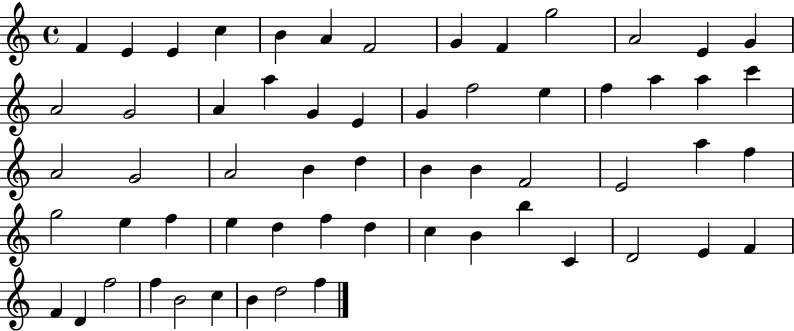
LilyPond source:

{
  \clef treble
  \time 4/4
  \defaultTimeSignature
  \key c \major
  f'4 e'4 e'4 c''4 | b'4 a'4 f'2 | g'4 f'4 g''2 | a'2 e'4 g'4 | \break a'2 g'2 | a'4 a''4 g'4 e'4 | g'4 f''2 e''4 | f''4 a''4 a''4 c'''4 | \break a'2 g'2 | a'2 b'4 d''4 | b'4 b'4 f'2 | e'2 a''4 f''4 | \break g''2 e''4 f''4 | e''4 d''4 f''4 d''4 | c''4 b'4 b''4 c'4 | d'2 e'4 f'4 | \break f'4 d'4 f''2 | f''4 b'2 c''4 | b'4 d''2 f''4 | \bar "|."
}